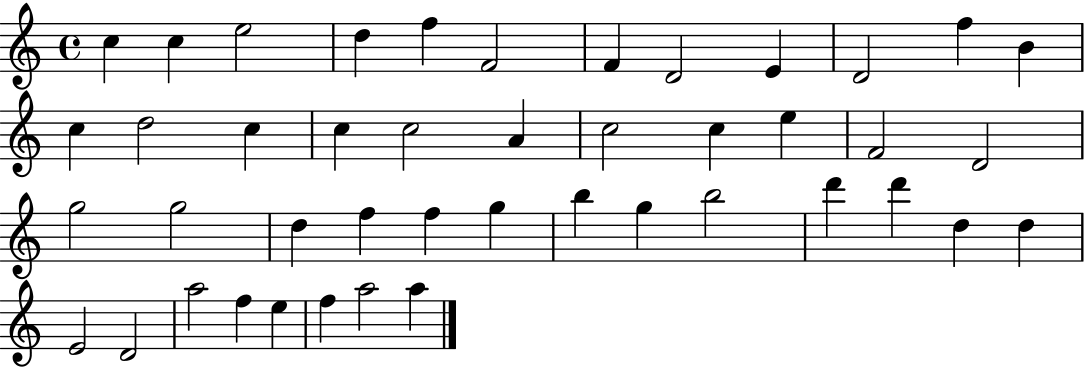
{
  \clef treble
  \time 4/4
  \defaultTimeSignature
  \key c \major
  c''4 c''4 e''2 | d''4 f''4 f'2 | f'4 d'2 e'4 | d'2 f''4 b'4 | \break c''4 d''2 c''4 | c''4 c''2 a'4 | c''2 c''4 e''4 | f'2 d'2 | \break g''2 g''2 | d''4 f''4 f''4 g''4 | b''4 g''4 b''2 | d'''4 d'''4 d''4 d''4 | \break e'2 d'2 | a''2 f''4 e''4 | f''4 a''2 a''4 | \bar "|."
}